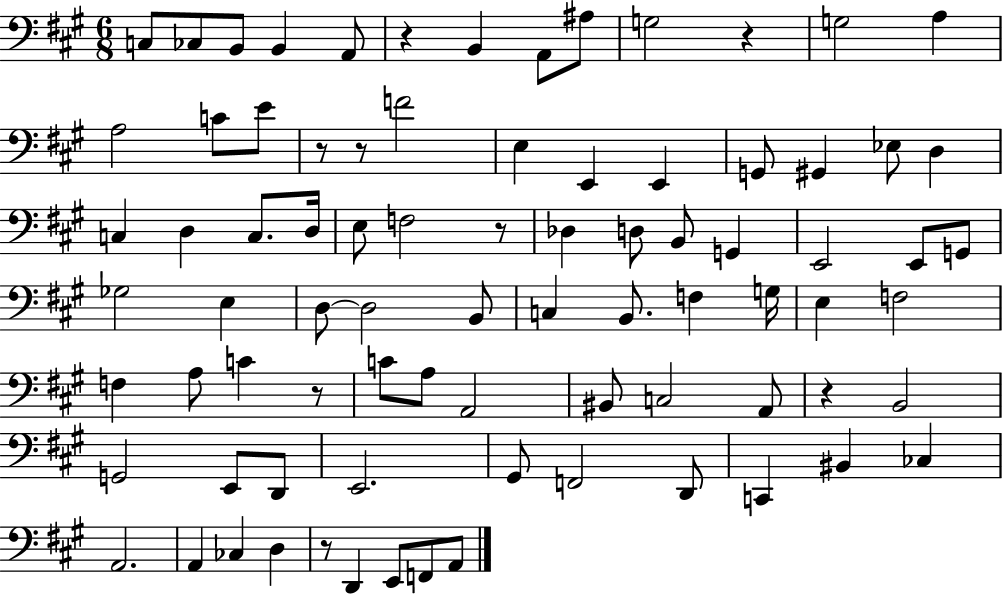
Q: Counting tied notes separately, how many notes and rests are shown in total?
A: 82